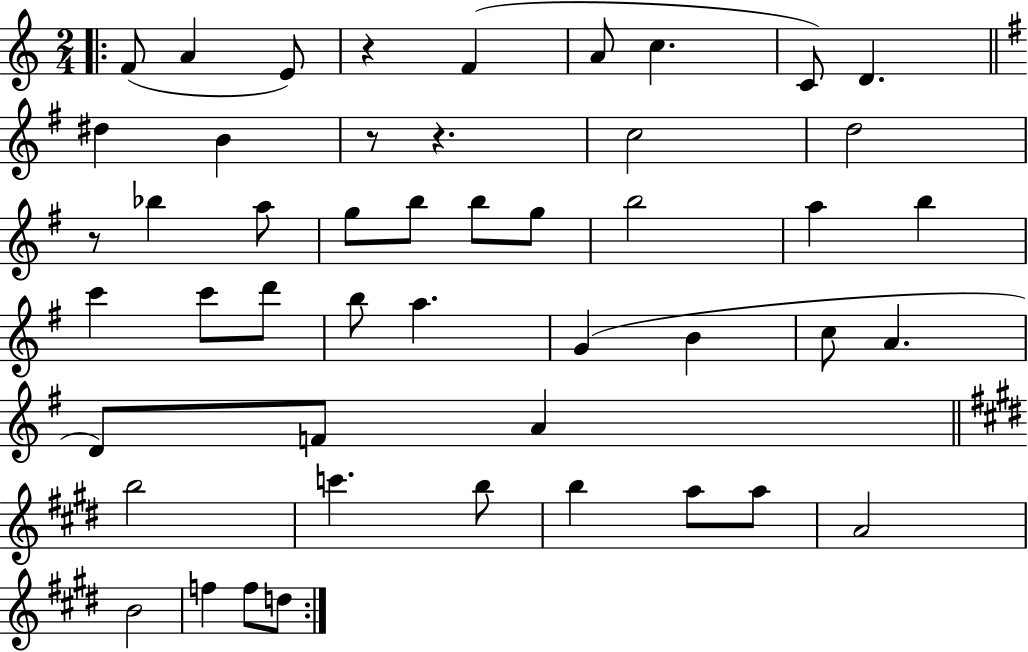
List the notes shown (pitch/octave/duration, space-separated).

F4/e A4/q E4/e R/q F4/q A4/e C5/q. C4/e D4/q. D#5/q B4/q R/e R/q. C5/h D5/h R/e Bb5/q A5/e G5/e B5/e B5/e G5/e B5/h A5/q B5/q C6/q C6/e D6/e B5/e A5/q. G4/q B4/q C5/e A4/q. D4/e F4/e A4/q B5/h C6/q. B5/e B5/q A5/e A5/e A4/h B4/h F5/q F5/e D5/e